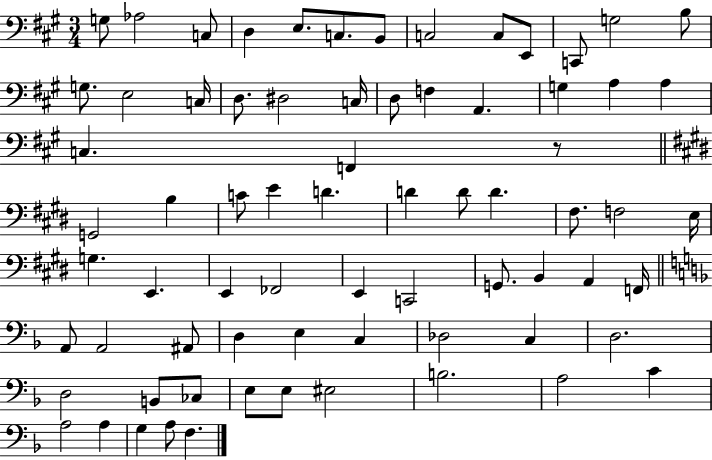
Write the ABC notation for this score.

X:1
T:
M:3/4
L:1/8
K:A clef=bass
=G, _A,4 =C, | D,2 E,3/2 =C,3/2 B,, | =C,4 =C, E,, | =C,, =G,4 B, |
=G,3/2 E,4 =C,/2 | D,3/2 ^D,4 =C,/2 | D, =F,2 A,,3 | =G,2 A,2 A,2 |
=C,3 =F,,2 z ||
K:E clef=bass
=G,,4 B,2 | =C E2 =D3 | =D2 =D =D3 | F,3/2 =F,4 E,/2 |
=G,3 E,,3 | E,,2 _F,,4 | E,,2 =C,,4 | =G,,3/2 B,,2 A,,2 =F,,/2 ||
K:F clef=bass
A,, A,,4 ^A,, | D,2 E,2 C,2 | _D,4 C,2 | D,6 |
D,4 =B,, _C, | E, E, ^E,4 | =B,6 | A,4 C2 |
A,4 A,2 | G,2 A, F,3 |]